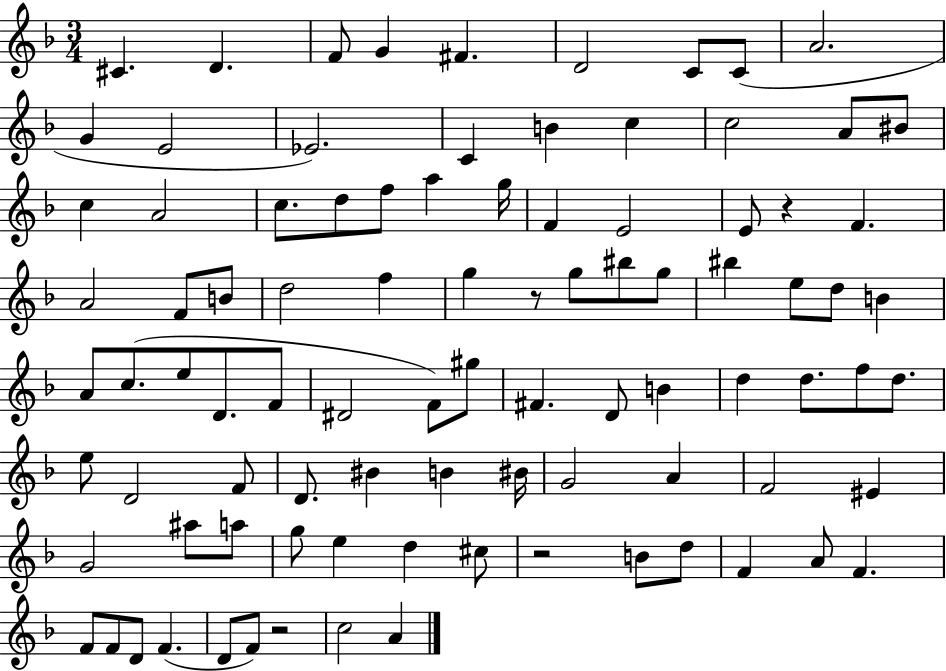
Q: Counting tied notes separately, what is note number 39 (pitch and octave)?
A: B#5